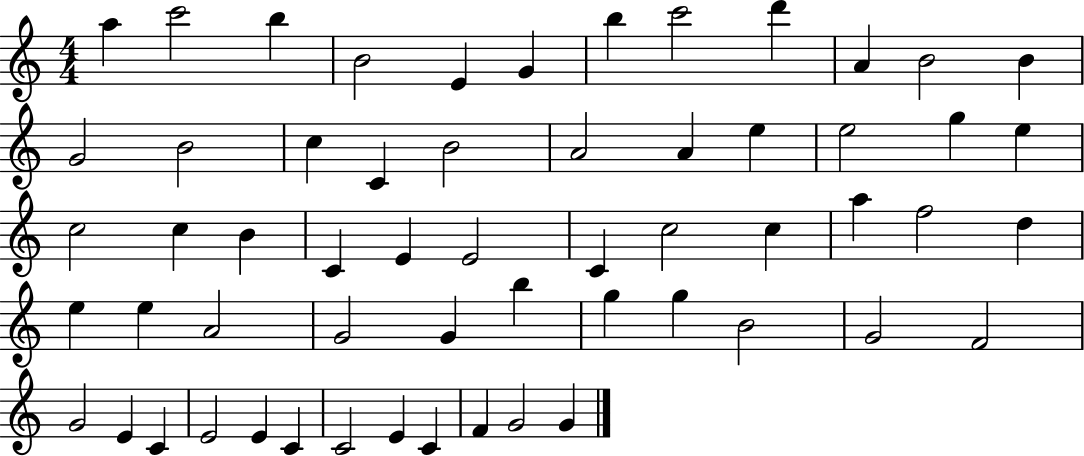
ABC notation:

X:1
T:
M:4/4
L:1/8
K:C
a2 c'4 b2 | B4 E2 G2 | b2 c'4 d'2 | A2 B4 B2 |
G4 B4 | c2 C2 B4 | A4 A2 e2 | e4 g2 e2 |
c4 c2 B2 | C2 E2 E4 | C2 c4 c2 | a2 f4 d2 |
e2 e2 A4 | G4 G2 b2 | g2 g2 B4 | G4 F4 |
G4 E2 C2 | E4 E2 C2 | C4 E2 C2 | F2 G4 G2 |]